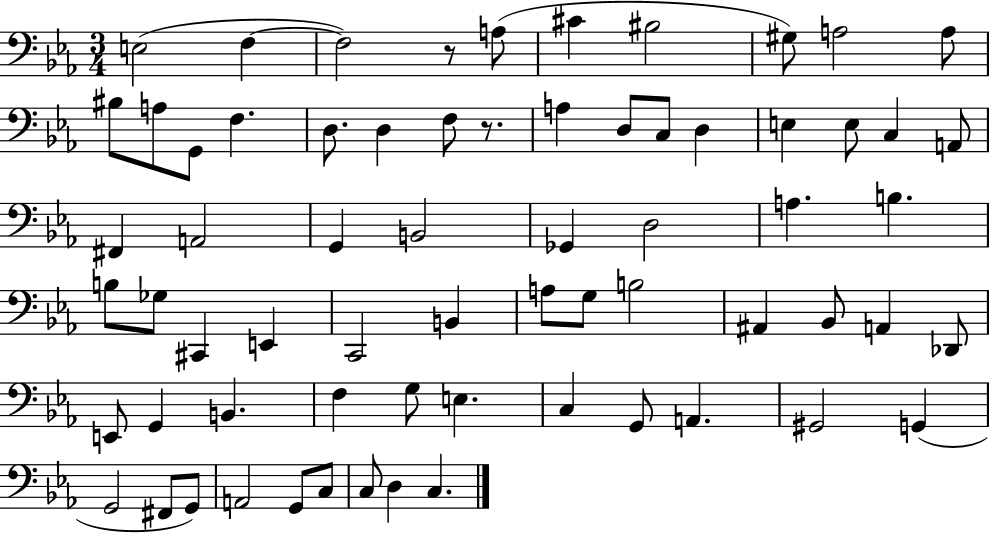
E3/h F3/q F3/h R/e A3/e C#4/q B#3/h G#3/e A3/h A3/e B#3/e A3/e G2/e F3/q. D3/e. D3/q F3/e R/e. A3/q D3/e C3/e D3/q E3/q E3/e C3/q A2/e F#2/q A2/h G2/q B2/h Gb2/q D3/h A3/q. B3/q. B3/e Gb3/e C#2/q E2/q C2/h B2/q A3/e G3/e B3/h A#2/q Bb2/e A2/q Db2/e E2/e G2/q B2/q. F3/q G3/e E3/q. C3/q G2/e A2/q. G#2/h G2/q G2/h F#2/e G2/e A2/h G2/e C3/e C3/e D3/q C3/q.